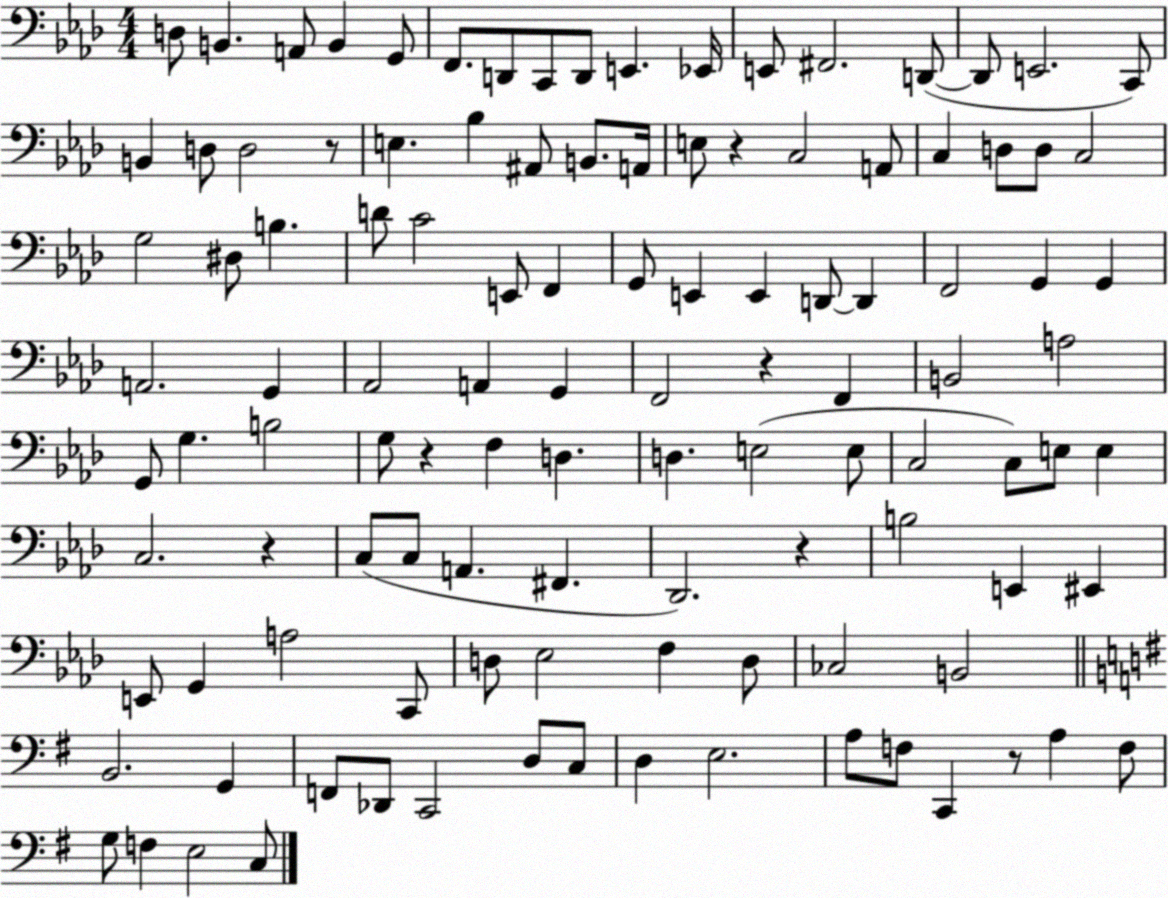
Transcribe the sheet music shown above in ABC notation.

X:1
T:
M:4/4
L:1/8
K:Ab clef=bass
=D, =B,,3 =A,, =B,,2 G,, | F,,3/2 =D,, C,, =D,, =E,,3 _E,,/2 | =E,, ^F,,6 (=D,,- | =D,, =E,,6 C,,) |
=B,,2 =D, =D,4 z | =E,3 B,2 ^A,, =B,,3/2 =A,,/2 | =E, z2 C,4 =A,, | C,2 =D, =D, C,4 |
G,4 ^D, =B,3 | =D C4 =E,, F,,2 | G,, =E,,2 =E,,2 =D,,- =D,,2 | F,,4 G,,2 G,,2 |
=A,,6 G,,2 | A,,4 =A,,2 G,,2 | F,,4 z2 F,,2 | =B,,4 =A,4 |
G,, G,3 =B,4 | G, z2 F,2 =D,3 | =D,3 (=E,4 =E, | C,4 C,) =E, =E,2 |
C,6 z2 | (C, C, =A,,3 ^F,,3 | D,,6) z2 | =B,4 =E,,2 ^E,,2 |
=E,, G,,2 =A,4 C,, | =D, E,4 F,2 =D, | _C,4 =B,,4 ||
K:G clef=bass
B,,6 G,,2 | =F,, _D,, C,,4 =D, C, | D,2 E,6 | A, =F, C,,2 z A,2 =F, |
G, =F,2 E,4 C, |]